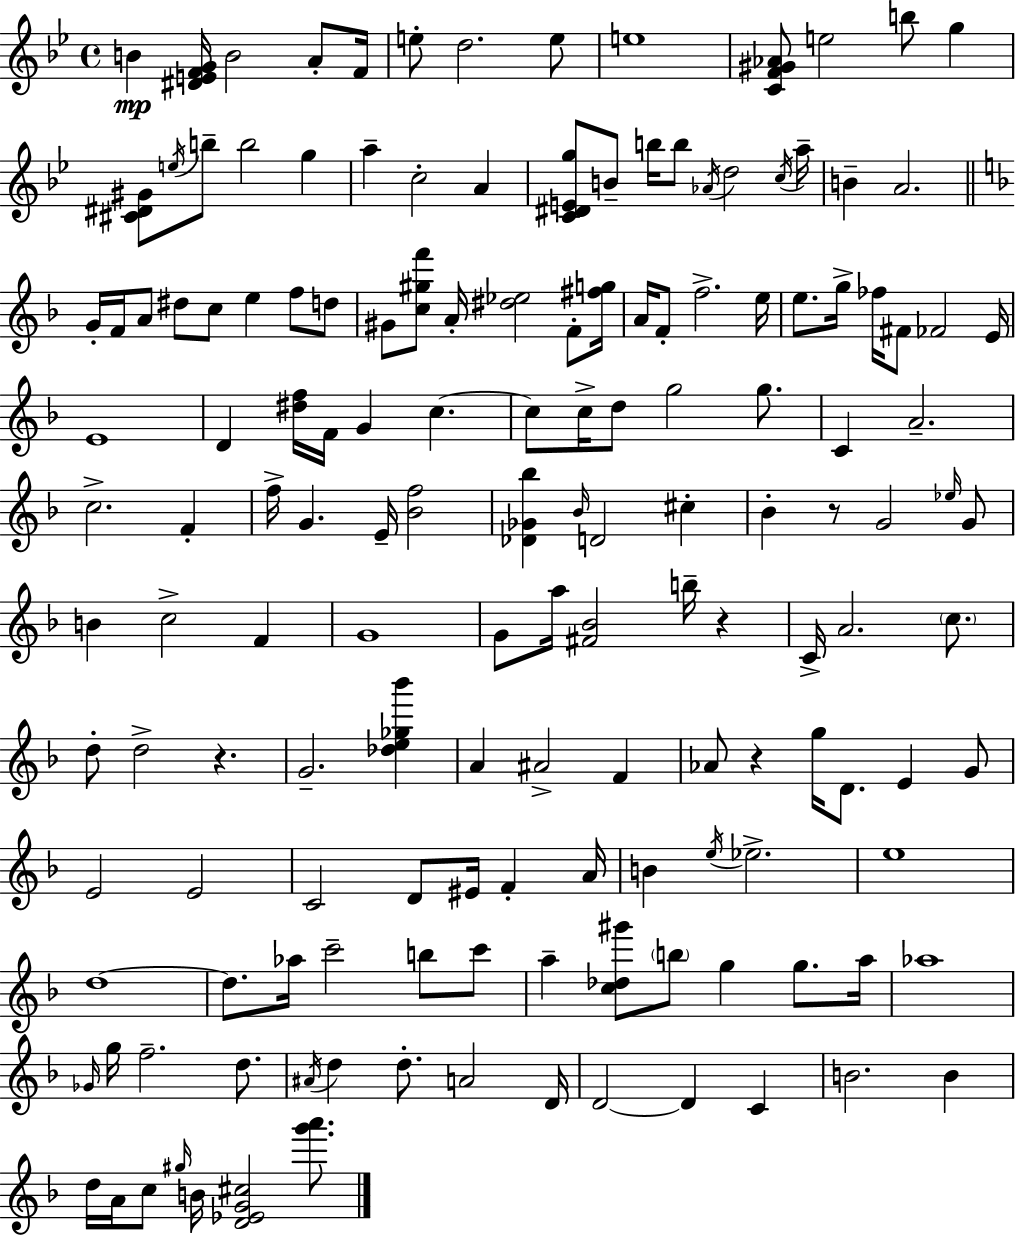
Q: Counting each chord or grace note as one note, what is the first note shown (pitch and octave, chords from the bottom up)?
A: B4